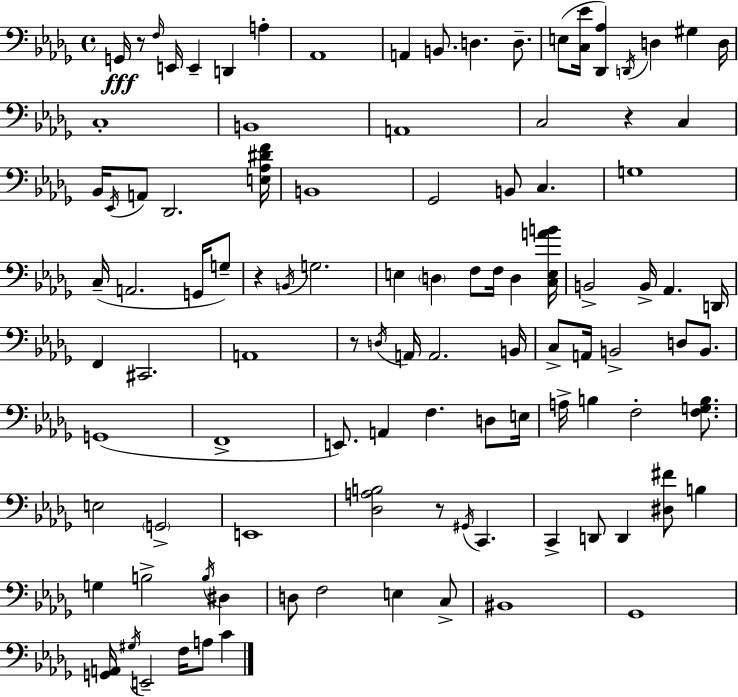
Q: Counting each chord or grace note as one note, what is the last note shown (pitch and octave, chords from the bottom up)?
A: C4